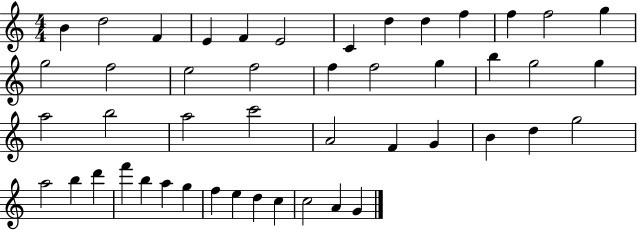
B4/q D5/h F4/q E4/q F4/q E4/h C4/q D5/q D5/q F5/q F5/q F5/h G5/q G5/h F5/h E5/h F5/h F5/q F5/h G5/q B5/q G5/h G5/q A5/h B5/h A5/h C6/h A4/h F4/q G4/q B4/q D5/q G5/h A5/h B5/q D6/q F6/q B5/q A5/q G5/q F5/q E5/q D5/q C5/q C5/h A4/q G4/q